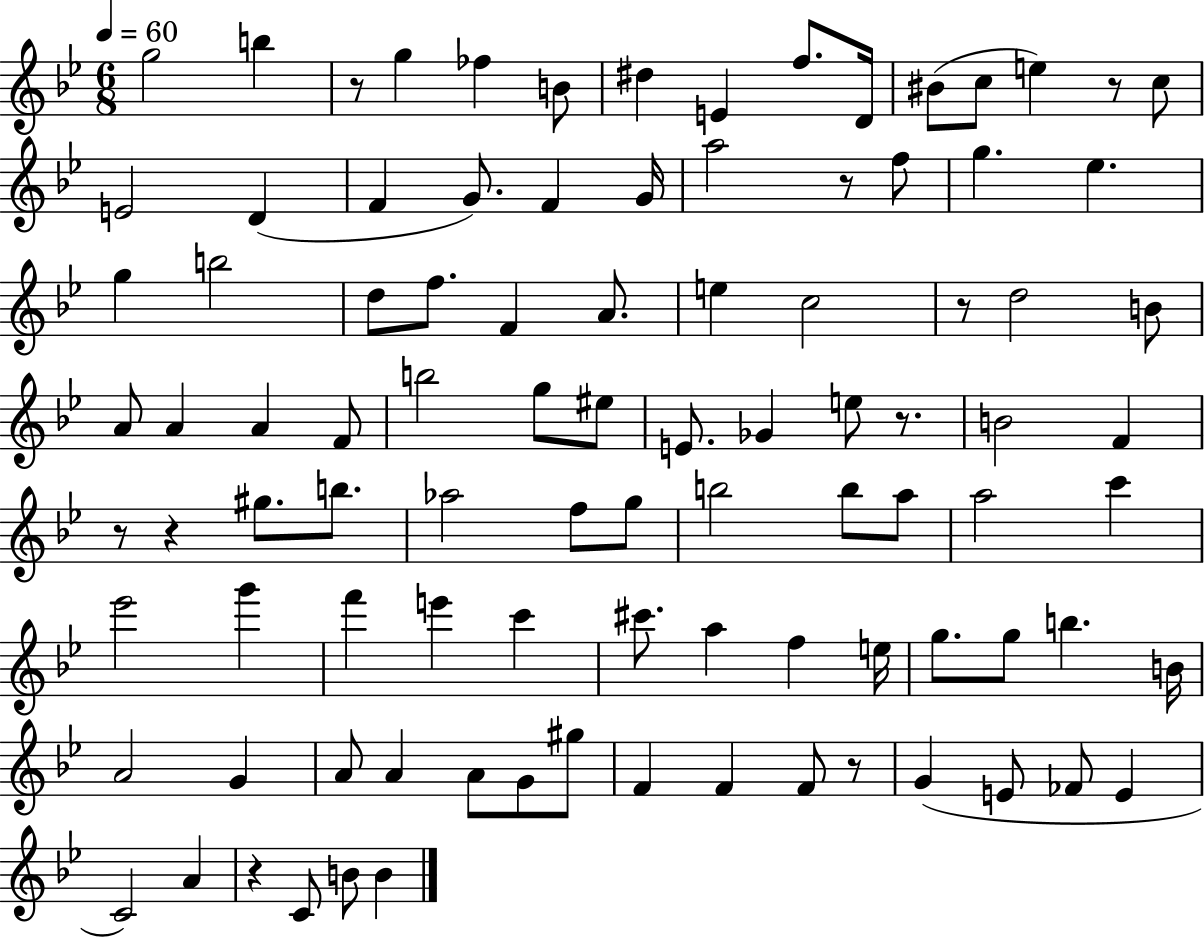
{
  \clef treble
  \numericTimeSignature
  \time 6/8
  \key bes \major
  \tempo 4 = 60
  g''2 b''4 | r8 g''4 fes''4 b'8 | dis''4 e'4 f''8. d'16 | bis'8( c''8 e''4) r8 c''8 | \break e'2 d'4( | f'4 g'8.) f'4 g'16 | a''2 r8 f''8 | g''4. ees''4. | \break g''4 b''2 | d''8 f''8. f'4 a'8. | e''4 c''2 | r8 d''2 b'8 | \break a'8 a'4 a'4 f'8 | b''2 g''8 eis''8 | e'8. ges'4 e''8 r8. | b'2 f'4 | \break r8 r4 gis''8. b''8. | aes''2 f''8 g''8 | b''2 b''8 a''8 | a''2 c'''4 | \break ees'''2 g'''4 | f'''4 e'''4 c'''4 | cis'''8. a''4 f''4 e''16 | g''8. g''8 b''4. b'16 | \break a'2 g'4 | a'8 a'4 a'8 g'8 gis''8 | f'4 f'4 f'8 r8 | g'4( e'8 fes'8 e'4 | \break c'2) a'4 | r4 c'8 b'8 b'4 | \bar "|."
}